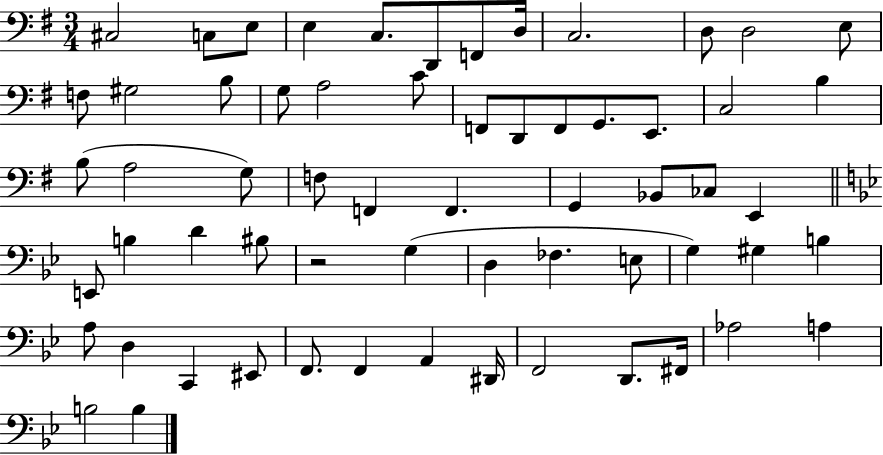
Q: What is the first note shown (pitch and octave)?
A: C#3